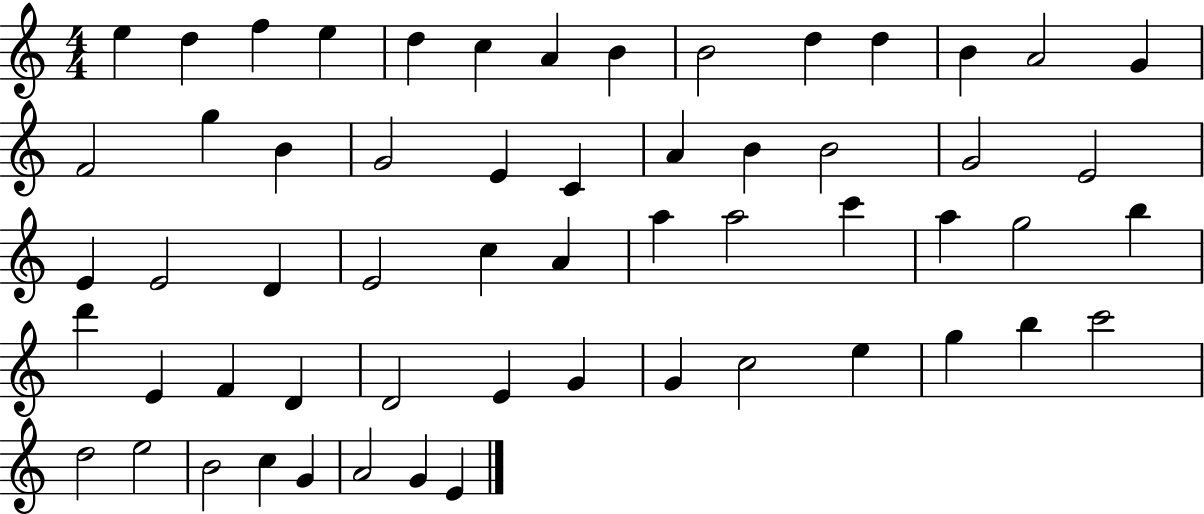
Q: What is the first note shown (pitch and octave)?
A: E5